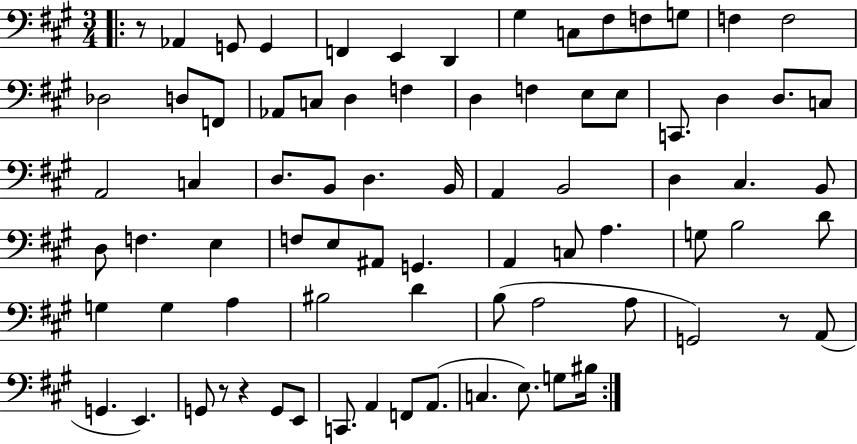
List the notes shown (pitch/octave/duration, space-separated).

R/e Ab2/q G2/e G2/q F2/q E2/q D2/q G#3/q C3/e F#3/e F3/e G3/e F3/q F3/h Db3/h D3/e F2/e Ab2/e C3/e D3/q F3/q D3/q F3/q E3/e E3/e C2/e. D3/q D3/e. C3/e A2/h C3/q D3/e. B2/e D3/q. B2/s A2/q B2/h D3/q C#3/q. B2/e D3/e F3/q. E3/q F3/e E3/e A#2/e G2/q. A2/q C3/e A3/q. G3/e B3/h D4/e G3/q G3/q A3/q B#3/h D4/q B3/e A3/h A3/e G2/h R/e A2/e G2/q. E2/q. G2/e R/e R/q G2/e E2/e C2/e. A2/q F2/e A2/e. C3/q. E3/e. G3/e B#3/s